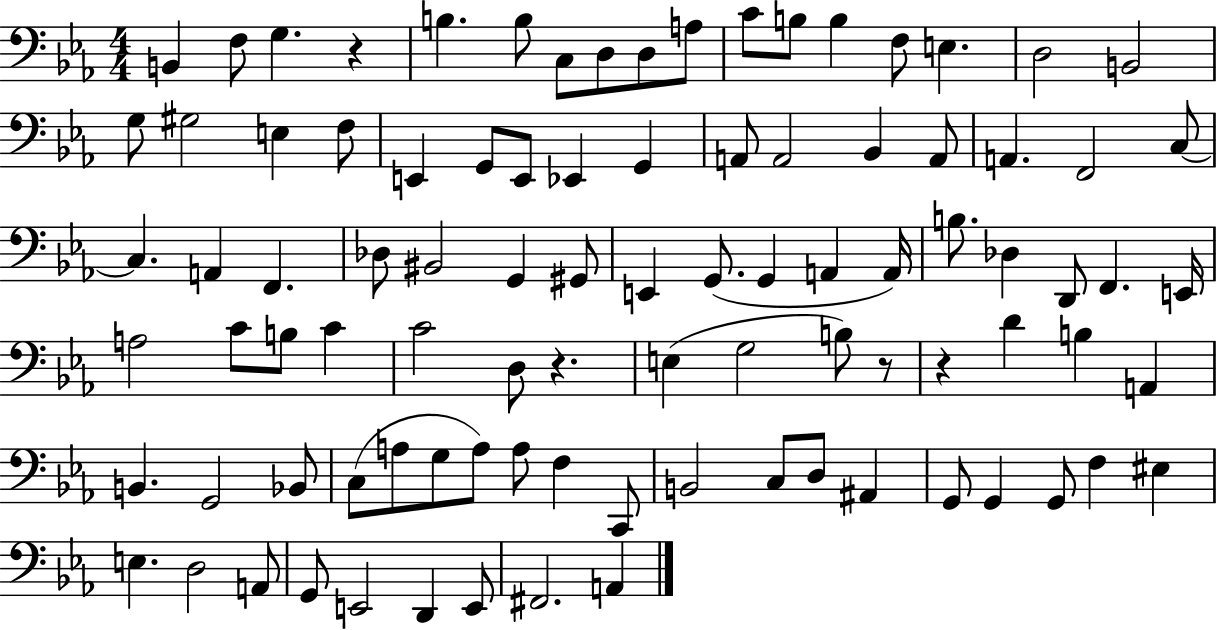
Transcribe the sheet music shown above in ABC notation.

X:1
T:
M:4/4
L:1/8
K:Eb clef=bass
=B,,2 F, G,3 z2 | =B,3 =B, C, D, D, =A, | C =B, =B,2 F, =E,3 | D,4 =B,,4 |
G, ^G,4 =E,2 F, | =E,,2 G,, =E,, _E,,2 G,,2 | =A,, =A,,4 B,,2 =A,, | =A,,3 F,,4 C,- |
C,3 =A,,2 F,,3 | _D, ^B,,4 G,,2 ^G,, | =E,,2 (G,,3/2 G,,2 =A,,2 =A,,/2) | =B,3/2 _D,2 =D,, F,,3 =E,,/2 |
=A,4 C =B, C2 | C4 D, z3 | (=E,2 G,4 =B,) z | z2 D2 =B,2 =A,,2 |
=B,,3 G,,4 _B,, | (C, =A, G, =A,) =A, F,2 C,, | =B,,4 C, D, ^A,,2 | G,, G,,2 G,, F,2 ^E,2 |
=E,3 D,4 =A,, | G,, =E,,4 D,,2 =E,, | ^F,,6 =A,,2 |]